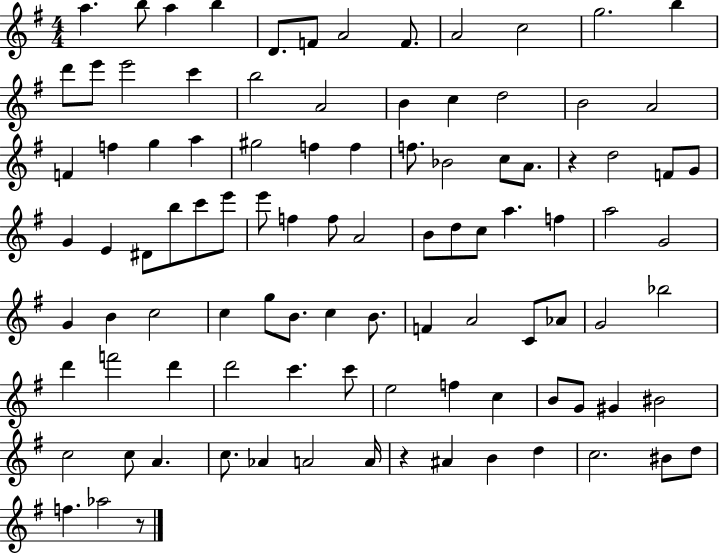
A5/q. B5/e A5/q B5/q D4/e. F4/e A4/h F4/e. A4/h C5/h G5/h. B5/q D6/e E6/e E6/h C6/q B5/h A4/h B4/q C5/q D5/h B4/h A4/h F4/q F5/q G5/q A5/q G#5/h F5/q F5/q F5/e. Bb4/h C5/e A4/e. R/q D5/h F4/e G4/e G4/q E4/q D#4/e B5/e C6/e E6/e E6/e F5/q F5/e A4/h B4/e D5/e C5/e A5/q. F5/q A5/h G4/h G4/q B4/q C5/h C5/q G5/e B4/e. C5/q B4/e. F4/q A4/h C4/e Ab4/e G4/h Bb5/h D6/q F6/h D6/q D6/h C6/q. C6/e E5/h F5/q C5/q B4/e G4/e G#4/q B#4/h C5/h C5/e A4/q. C5/e. Ab4/q A4/h A4/s R/q A#4/q B4/q D5/q C5/h. B#4/e D5/e F5/q. Ab5/h R/e